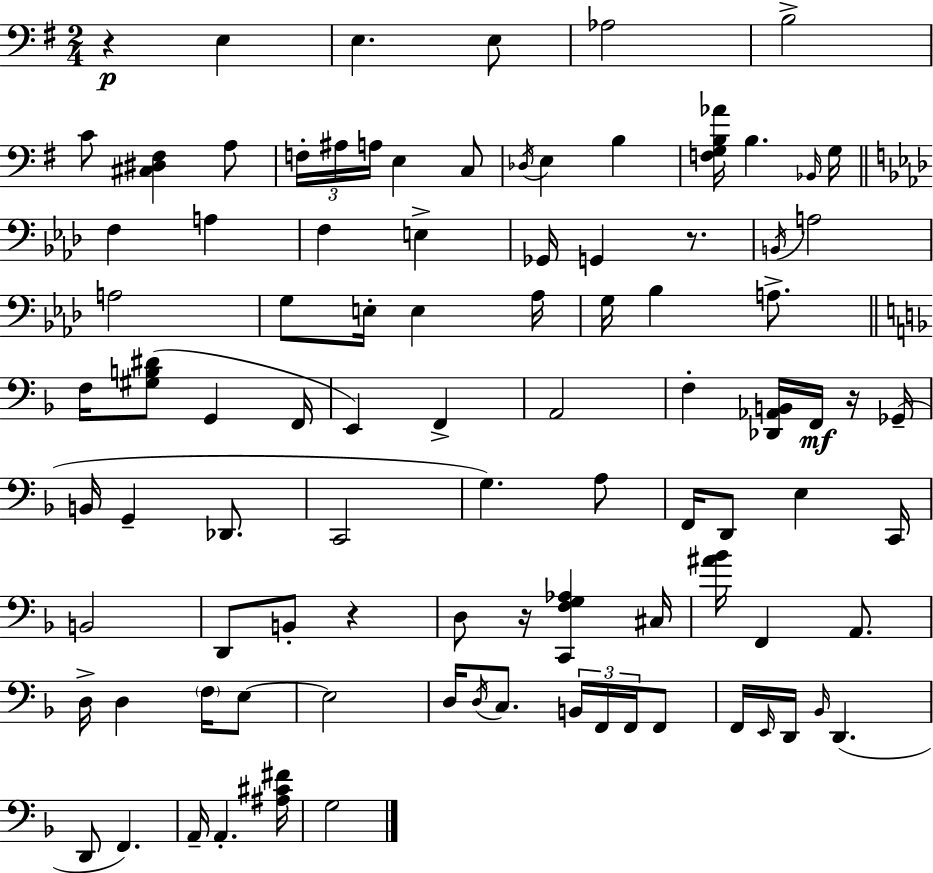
{
  \clef bass
  \numericTimeSignature
  \time 2/4
  \key e \minor
  r4\p e4 | e4. e8 | aes2 | b2-> | \break c'8 <cis dis fis>4 a8 | \tuplet 3/2 { f16-. ais16 a16 } e4 c8 | \acciaccatura { des16 } e4 b4 | <f g b aes'>16 b4. \grace { bes,16 } g16 | \break \bar "||" \break \key aes \major f4 a4 | f4 e4-> | ges,16 g,4 r8. | \acciaccatura { b,16 } a2 | \break a2 | g8 e16-. e4 aes16 | g16 bes4 a8.-> | \bar "||" \break \key f \major f16 <gis b dis'>8( g,4 f,16 | e,4) f,4-> | a,2 | f4-. <des, aes, b,>16 f,16\mf r16 ges,16--( | \break b,16 g,4-- des,8. | c,2 | g4.) a8 | f,16 d,8 e4 c,16 | \break b,2 | d,8 b,8-. r4 | d8 r16 <c, f g aes>4 cis16 | <ais' bes'>16 f,4 a,8. | \break d16-> d4 \parenthesize f16 e8~ | e2 | d16 \acciaccatura { d16 } c8. \tuplet 3/2 { b,16 f,16 f,16 } f,8 | f,16 \grace { e,16 } d,16 \grace { bes,16 } d,4.( | \break d,8 f,4.) | a,16-- a,4.-. <ais cis' fis'>16 | g2 | \bar "|."
}